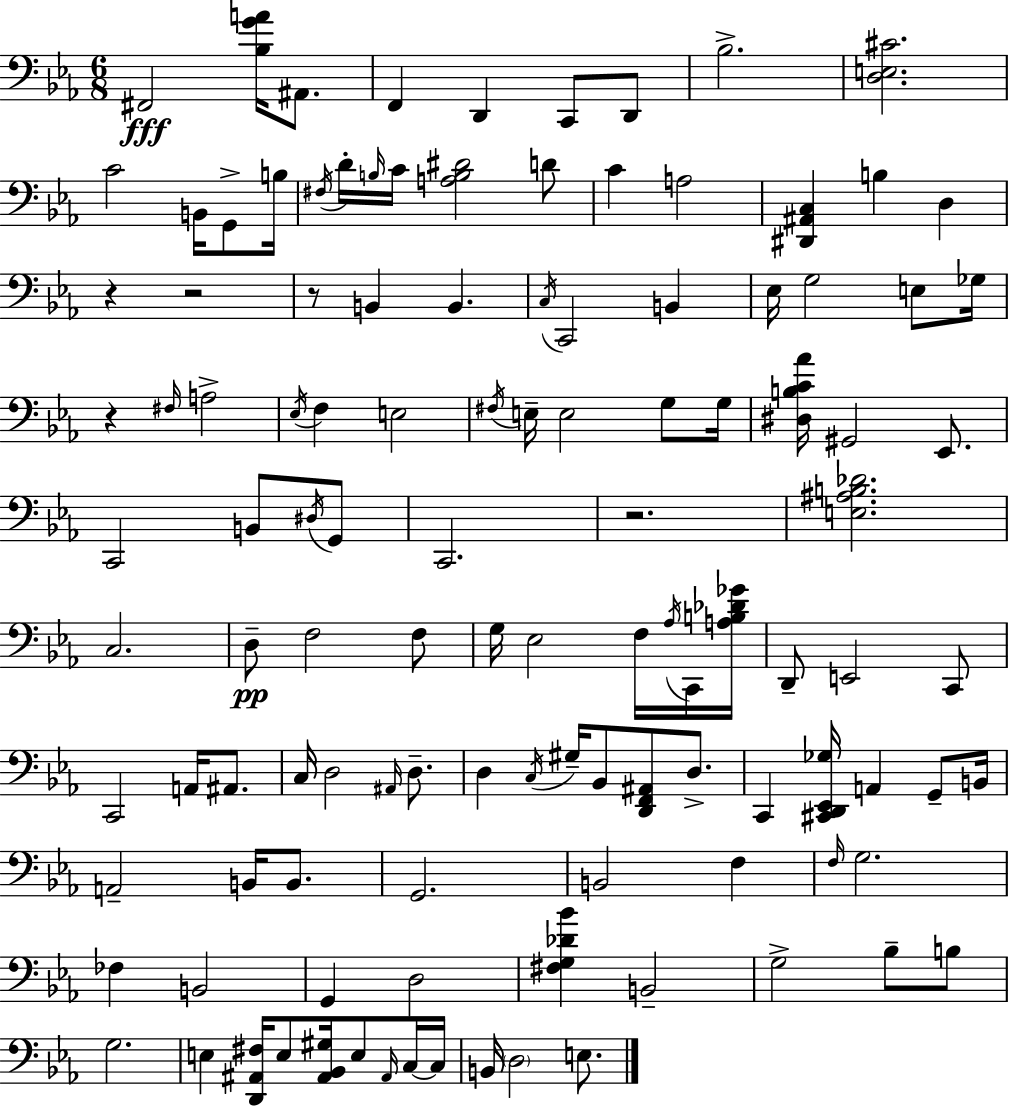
X:1
T:
M:6/8
L:1/8
K:Cm clef=bass
!fff!^F,,4 [B,G=A]/2 ^A,,3/2 | F,,2 D,,2 C,, D,, | !accent!B,6 | [D,=E,^C]6 |
C4 =B,,/2 !accent!G,, =B,/2 | {/^F,/2} .D/2 {=B,/2} C/2 [=A,=B,^D]4 =D | C2 =A,4 | [^D,,^A,,C,]2 =B,2 =D,2 |
z2 z4 | z =B,,2 =B,,3 | {/C,/2} C,,4 =B,,2 | E,/2 G,4 =E, _G,/2 |
z2 {^F,/2} !accent!=A,4 | {/E,/2} F,2 =E,4 | {/^F,/2} !tenuto!=E,/2 =E,4 G, G,/2 | [^D,=B,CA]/2 ^G,,4 E,,3/2 |
C,,4 =B,, {/^D,/2} G,, | C,,6 | z6 | [=E,^A,=B,_D]6 |
C,6 | !pp!!tenuto!D, F,4 F, | G,/2 E,4 F,/2 {/A,/2} C,,/2 [=A,=B,_D_G]/2 | !tenuto!D,, =E,,4 C,, |
C,,4 =A,,/2 ^A,,3/2 | C,/2 D,4 {^A,,/2} !tenuto!D,3/2 | D,2 {/C,/2} !tenuto!^G,/2 B,, [D,,F,,^A,,] !accent!D,3/2 | C,,2 [^C,,D,,E,,_G,]/2 =A,,2 !tenuto!=G,, =B,,/2 |
!tenuto!=A,,4 =B,,/2 =B,,3/2 | G,,6 | =B,,4 F,2 | {F,/2} G,6 |
_F,2 =B,,4 | G,,2 D,4 | [^F,G,_DB]2 !tenuto!=B,,4 | !accent!G,4 !tenuto!B, =B, |
G,6 | =E,2 [D,,^A,,^F,]/2 =E, [^A,,B,,^G,]/2 =E, {^A,,/2} C,/2- C,/2 | =B,,/2 D,4 =E,3/2 |]